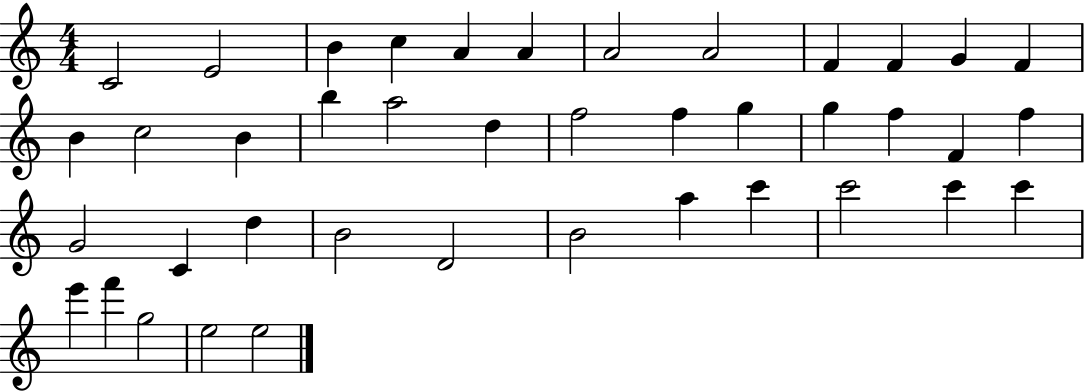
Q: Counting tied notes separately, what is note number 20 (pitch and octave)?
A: F5